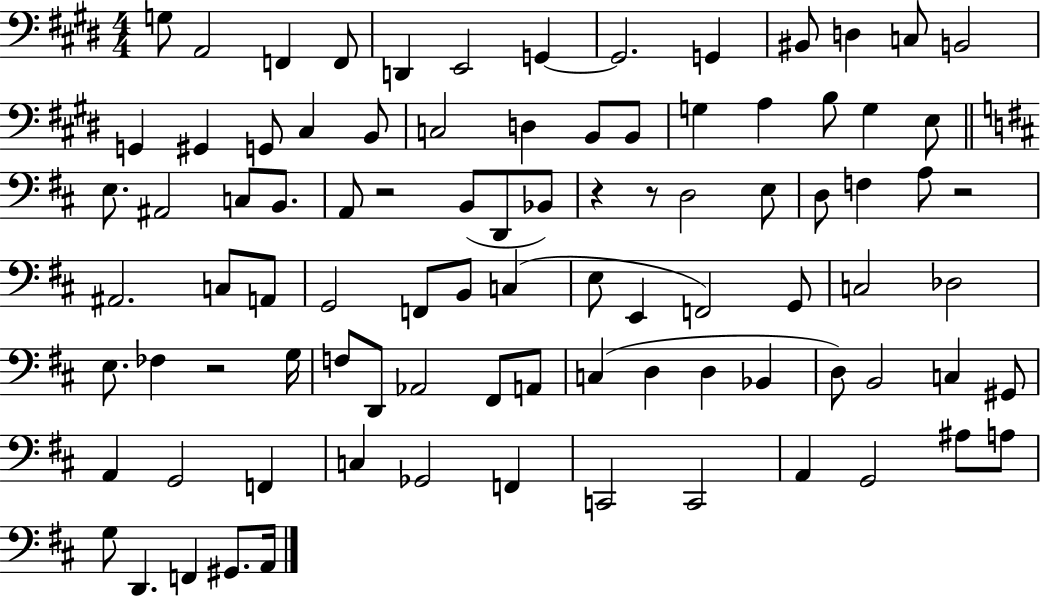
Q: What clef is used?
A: bass